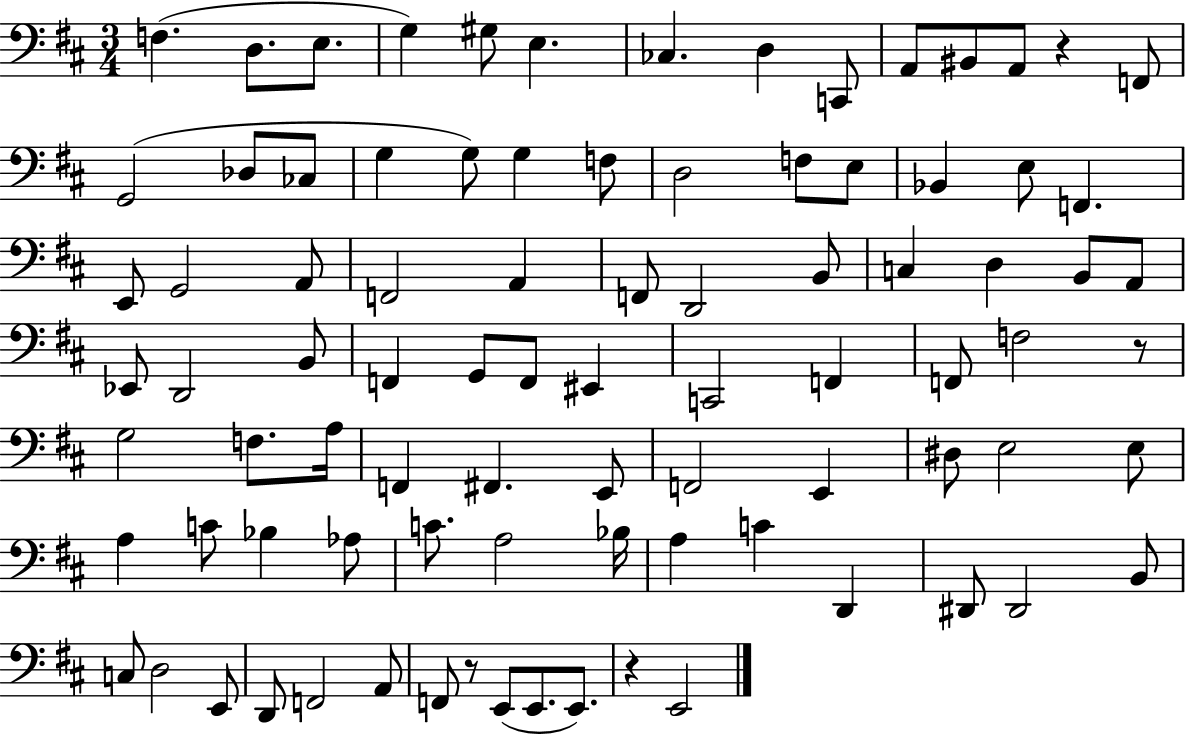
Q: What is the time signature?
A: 3/4